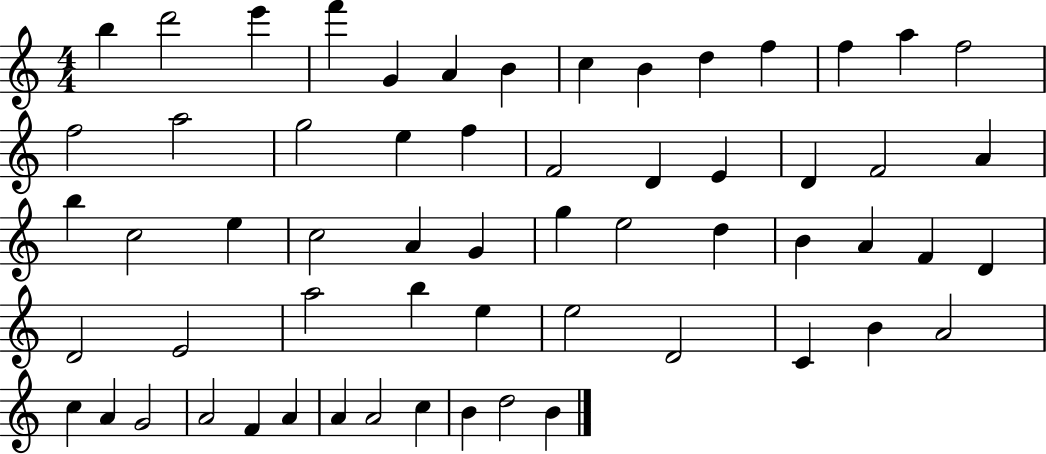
B5/q D6/h E6/q F6/q G4/q A4/q B4/q C5/q B4/q D5/q F5/q F5/q A5/q F5/h F5/h A5/h G5/h E5/q F5/q F4/h D4/q E4/q D4/q F4/h A4/q B5/q C5/h E5/q C5/h A4/q G4/q G5/q E5/h D5/q B4/q A4/q F4/q D4/q D4/h E4/h A5/h B5/q E5/q E5/h D4/h C4/q B4/q A4/h C5/q A4/q G4/h A4/h F4/q A4/q A4/q A4/h C5/q B4/q D5/h B4/q